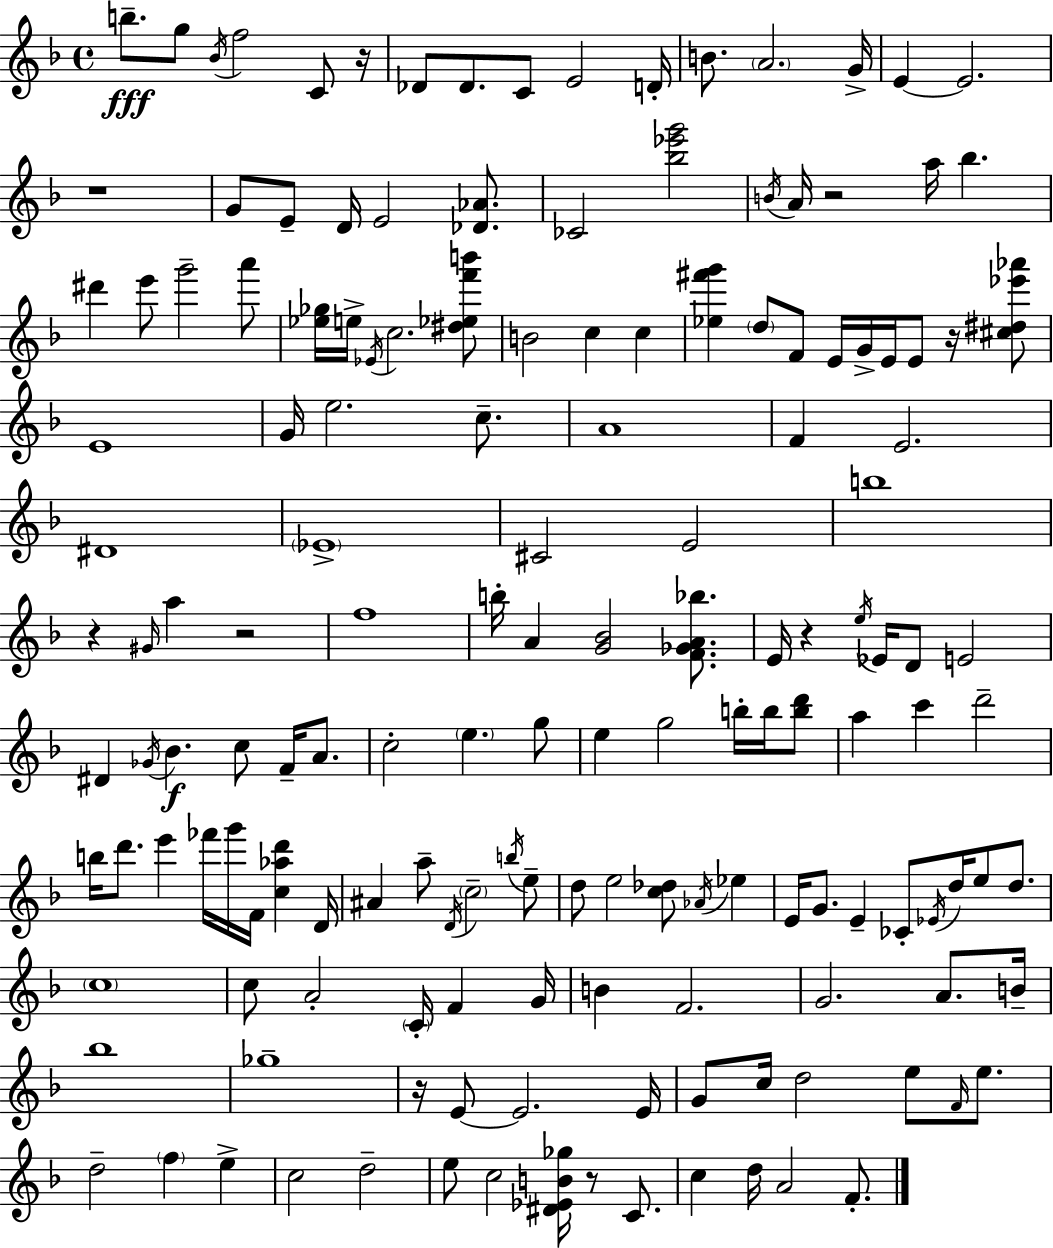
B5/e. G5/e {Bb4/s} F5/h C4/e R/s Db4/e Db4/e. C4/e E4/h D4/s B4/e. A4/h. G4/s E4/q E4/h. R/w G4/e E4/e D4/s E4/h [Db4,Ab4]/e. Cb4/h [Bb5,Eb6,G6]/h {B4/s} A4/s R/h A5/s Bb5/q. D#6/q E6/e G6/h A6/e [Eb5,Gb5]/s E5/s {Eb4/s} C5/h. [D#5,Eb5,F6,B6]/e B4/h C5/q C5/q [Eb5,F#6,G6]/q D5/e F4/e E4/s G4/s E4/s E4/e R/s [C#5,D#5,Eb6,Ab6]/e E4/w G4/s E5/h. C5/e. A4/w F4/q E4/h. D#4/w Eb4/w C#4/h E4/h B5/w R/q {G#4/s} A5/q R/h F5/w B5/s A4/q [G4,Bb4]/h [F4,Gb4,A4,Bb5]/e. E4/s R/q {E5/s} Eb4/s D4/e E4/h D#4/q {Gb4/s} Bb4/q. C5/e F4/s A4/e. C5/h E5/q. G5/e E5/q G5/h B5/s B5/s [B5,D6]/e A5/q C6/q D6/h B5/s D6/e. E6/q Fb6/s G6/s F4/s [C5,Ab5,D6]/q D4/s A#4/q A5/e {D4/s} C5/h {B5/s} E5/e D5/e E5/h [C5,Db5]/e {Ab4/s} Eb5/q E4/s G4/e. E4/q Cb4/e {Eb4/s} D5/s E5/e D5/e. C5/w C5/e A4/h C4/s F4/q G4/s B4/q F4/h. G4/h. A4/e. B4/s Bb5/w Gb5/w R/s E4/e E4/h. E4/s G4/e C5/s D5/h E5/e {F4/s} E5/e. D5/h F5/q E5/q C5/h D5/h E5/e C5/h [D#4,Eb4,B4,Gb5]/s R/e C4/e. C5/q D5/s A4/h F4/e.